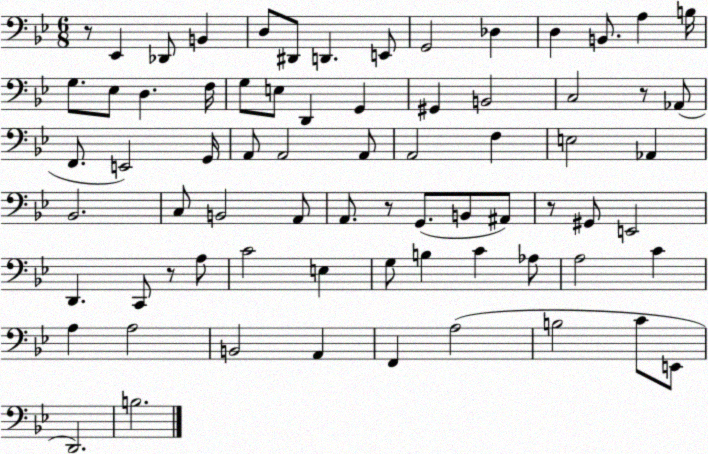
X:1
T:
M:6/8
L:1/8
K:Bb clef=bass
z E,,2 _D,, =B,,2 | D, ^D,, =D,,3 =E,, | G,,4 _D,2 | D,2 =B,,3/2 A,2 =B,/2 |
G,3/2 E, D,3 F,/2 | G, =E, D,,2 G,,2 | ^G,,2 =B,,4 | C,4 z (_A,, |
F,,3/2 =E,,4) G,,/2 | A,, A,,4 A,, | A,,4 F,2 | =E,4 _A,,2 |
B,,6 | C, =B,,4 A,, | A,,3/2 z (G,,3/2 =B,, ^A,,) | z ^G,, =E,,4 |
D,,3 C,, z A, | C4 =E,2 | G, =B,2 C2 _A, | A,4 C2 |
A,2 A,4 | =B,,4 A,,2 | F,,2 (A,4 | =B,4 C =E,, |
D,,6) | =B,6 |]